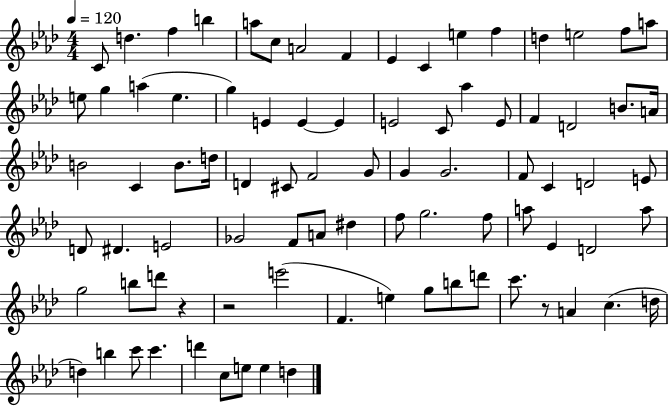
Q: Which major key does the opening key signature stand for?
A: Ab major